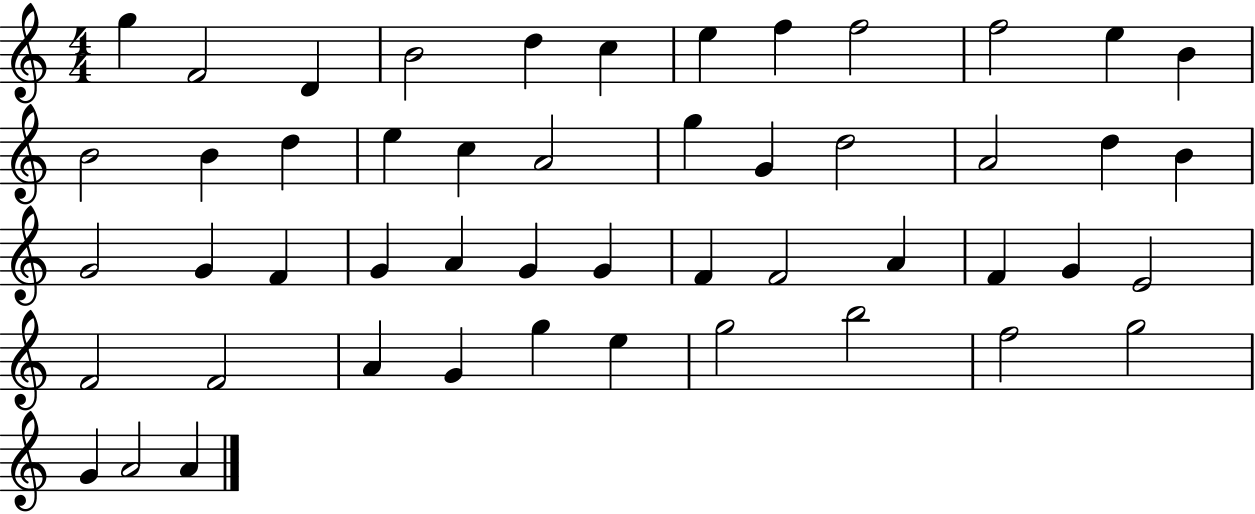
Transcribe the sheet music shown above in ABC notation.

X:1
T:
M:4/4
L:1/8
K:C
g2 F4 D2 | B4 d2 c2 | e2 f2 f4 | f4 e2 B2 |
B4 B2 d2 | e2 c2 A4 | g2 G2 d4 | A4 d2 B2 |
G4 G2 F2 | G2 A2 G2 G2 | F2 F4 A2 | F2 G2 E4 |
F4 F4 | A2 G2 g2 e2 | g4 b4 | f4 g4 |
G2 A4 A2 |]